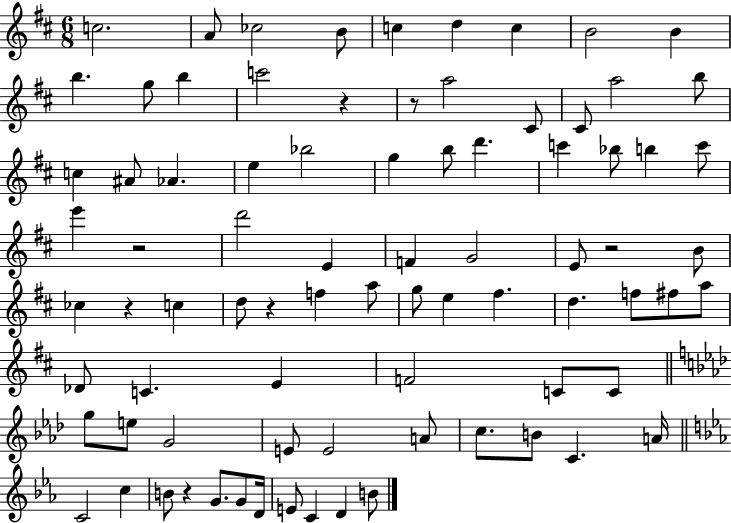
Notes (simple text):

C5/h. A4/e Cb5/h B4/e C5/q D5/q C5/q B4/h B4/q B5/q. G5/e B5/q C6/h R/q R/e A5/h C#4/e C#4/e A5/h B5/e C5/q A#4/e Ab4/q. E5/q Bb5/h G5/q B5/e D6/q. C6/q Bb5/e B5/q C6/e E6/q R/h D6/h E4/q F4/q G4/h E4/e R/h B4/e Cb5/q R/q C5/q D5/e R/q F5/q A5/e G5/e E5/q F#5/q. D5/q. F5/e F#5/e A5/e Db4/e C4/q. E4/q F4/h C4/e C4/e G5/e E5/e G4/h E4/e E4/h A4/e C5/e. B4/e C4/q. A4/s C4/h C5/q B4/e R/q G4/e. G4/e D4/s E4/e C4/q D4/q B4/e